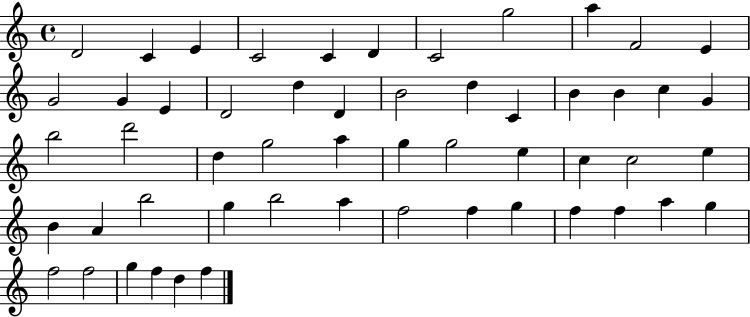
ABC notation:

X:1
T:
M:C
L:1/8
K:C
D4 C2 E2 | C4 C2 D2 | C4 g4 | a2 F4 E2 |
G4 G2 E2 | D4 d2 D2 | B4 d2 C2 | B2 B2 c2 G2 |
b4 d'4 | d2 g4 a2 | g2 g4 e2 | c2 c4 e2 |
B2 A2 b4 | g2 b4 a2 | f4 f2 g2 | f2 f2 a2 g2 |
f4 f4 | g2 f2 d2 f2 |]